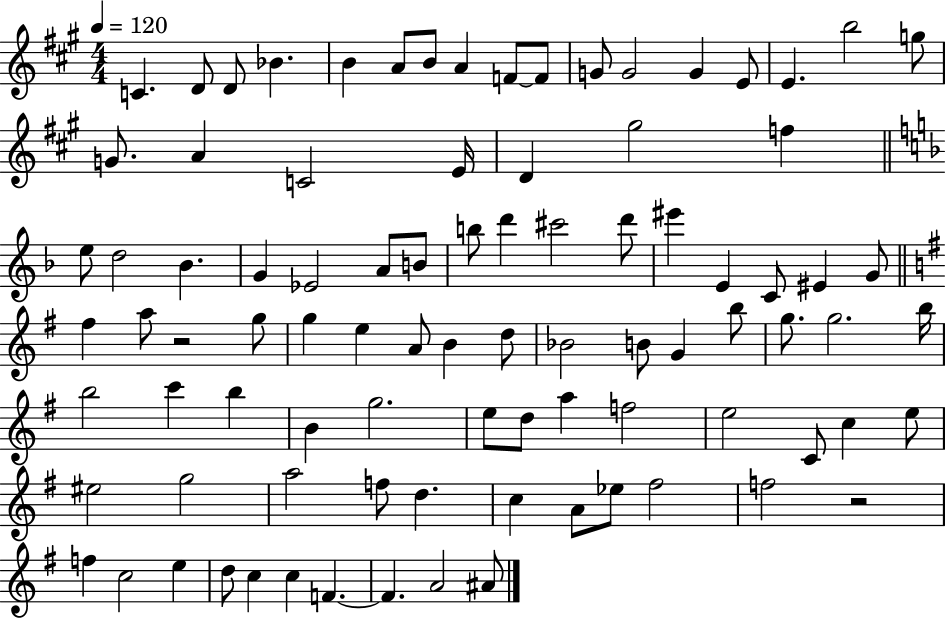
C4/q. D4/e D4/e Bb4/q. B4/q A4/e B4/e A4/q F4/e F4/e G4/e G4/h G4/q E4/e E4/q. B5/h G5/e G4/e. A4/q C4/h E4/s D4/q G#5/h F5/q E5/e D5/h Bb4/q. G4/q Eb4/h A4/e B4/e B5/e D6/q C#6/h D6/e E#6/q E4/q C4/e E#4/q G4/e F#5/q A5/e R/h G5/e G5/q E5/q A4/e B4/q D5/e Bb4/h B4/e G4/q B5/e G5/e. G5/h. B5/s B5/h C6/q B5/q B4/q G5/h. E5/e D5/e A5/q F5/h E5/h C4/e C5/q E5/e E#5/h G5/h A5/h F5/e D5/q. C5/q A4/e Eb5/e F#5/h F5/h R/h F5/q C5/h E5/q D5/e C5/q C5/q F4/q. F4/q. A4/h A#4/e